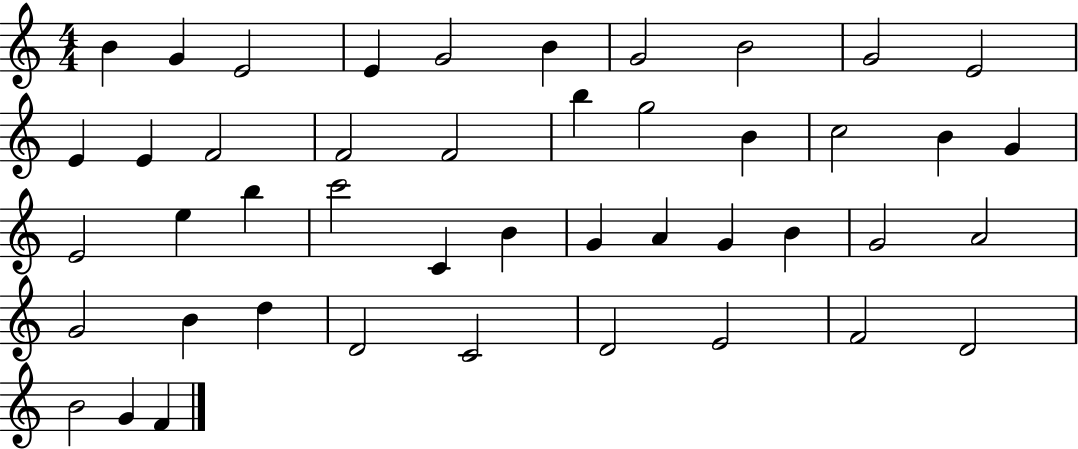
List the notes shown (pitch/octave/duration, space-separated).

B4/q G4/q E4/h E4/q G4/h B4/q G4/h B4/h G4/h E4/h E4/q E4/q F4/h F4/h F4/h B5/q G5/h B4/q C5/h B4/q G4/q E4/h E5/q B5/q C6/h C4/q B4/q G4/q A4/q G4/q B4/q G4/h A4/h G4/h B4/q D5/q D4/h C4/h D4/h E4/h F4/h D4/h B4/h G4/q F4/q